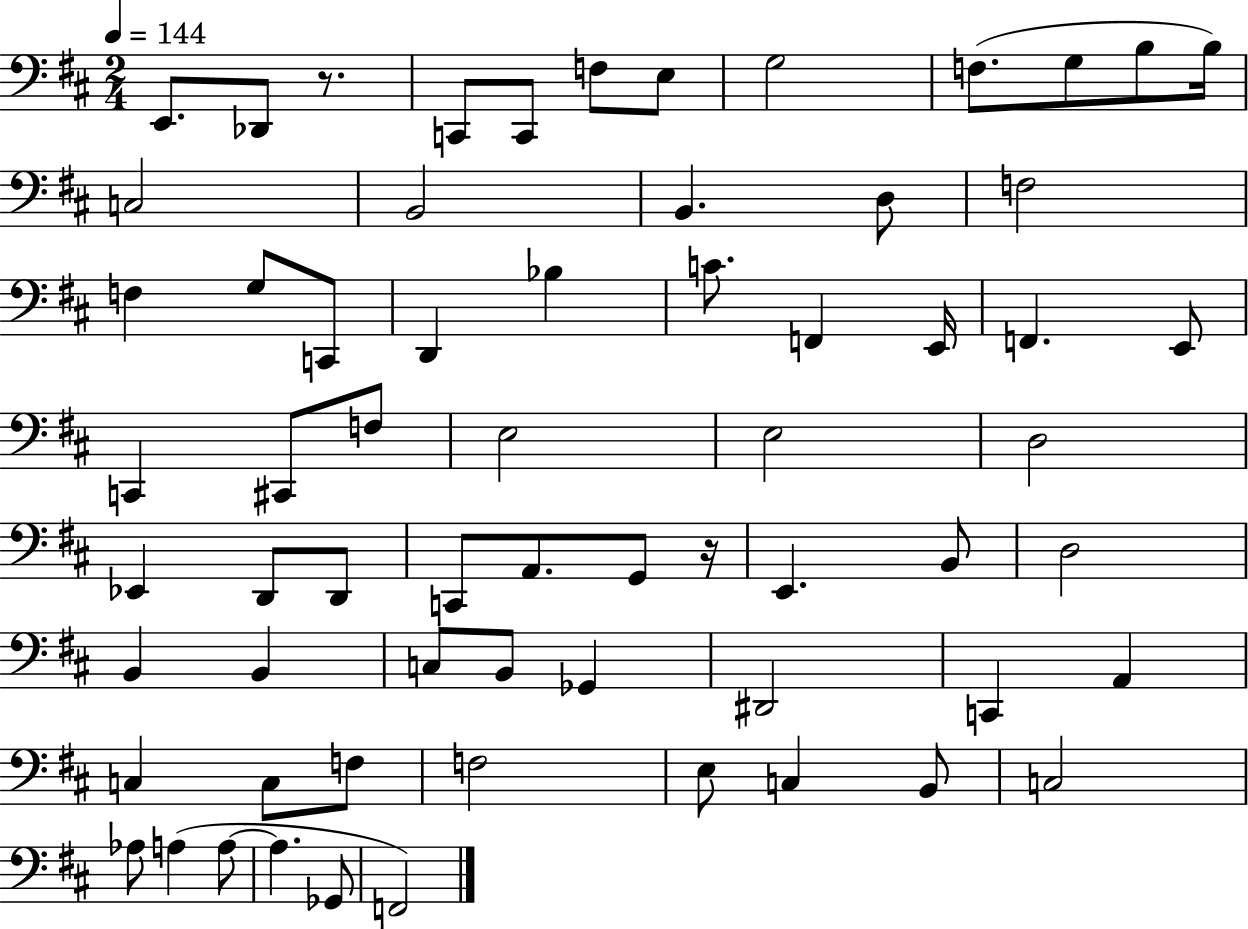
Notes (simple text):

E2/e. Db2/e R/e. C2/e C2/e F3/e E3/e G3/h F3/e. G3/e B3/e B3/s C3/h B2/h B2/q. D3/e F3/h F3/q G3/e C2/e D2/q Bb3/q C4/e. F2/q E2/s F2/q. E2/e C2/q C#2/e F3/e E3/h E3/h D3/h Eb2/q D2/e D2/e C2/e A2/e. G2/e R/s E2/q. B2/e D3/h B2/q B2/q C3/e B2/e Gb2/q D#2/h C2/q A2/q C3/q C3/e F3/e F3/h E3/e C3/q B2/e C3/h Ab3/e A3/q A3/e A3/q. Gb2/e F2/h